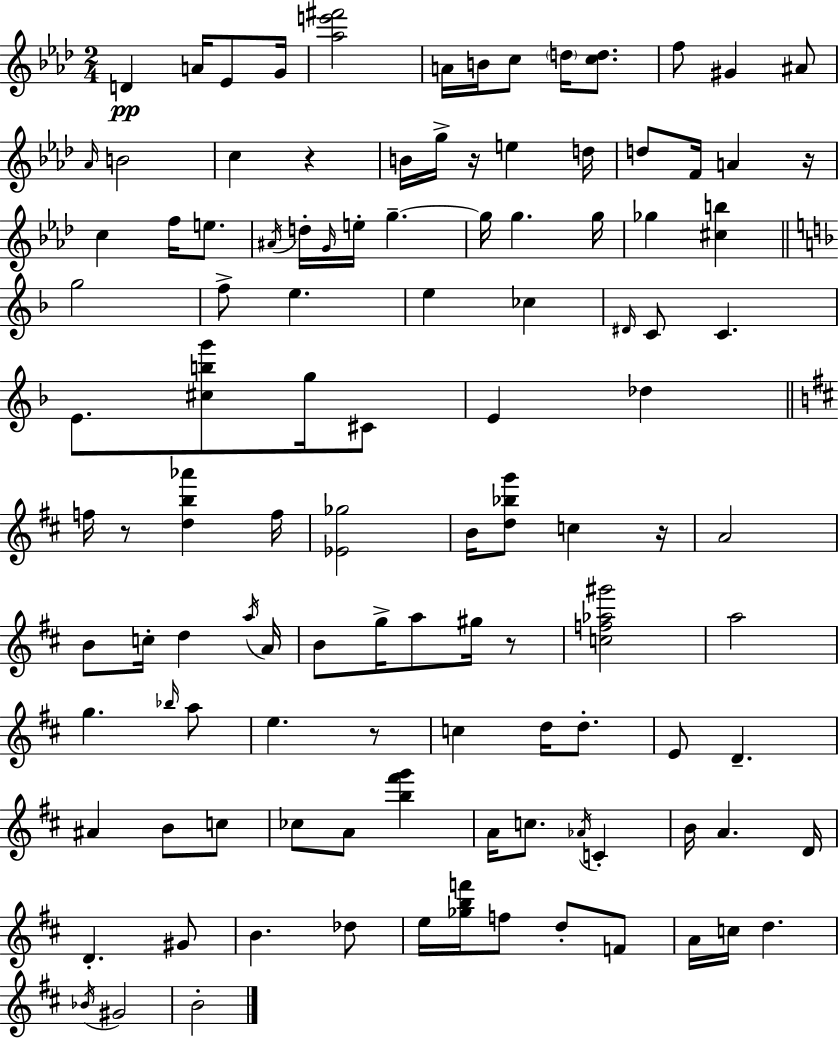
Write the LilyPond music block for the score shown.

{
  \clef treble
  \numericTimeSignature
  \time 2/4
  \key f \minor
  d'4\pp a'16 ees'8 g'16 | <aes'' e''' fis'''>2 | a'16 b'16 c''8 \parenthesize d''16 <c'' d''>8. | f''8 gis'4 ais'8 | \break \grace { aes'16 } b'2 | c''4 r4 | b'16 g''16-> r16 e''4 d''16 | d''8 f'16 a'4 r16 | \break c''4 f''16 e''8. | \acciaccatura { ais'16 } d''16-. \grace { g'16 } e''16-. g''4.--~ | g''16 g''4. g''16 | ges''4 <cis'' b''>4 | \break \bar "||" \break \key f \major g''2 | f''8-> e''4. | e''4 ces''4 | \grace { dis'16 } c'8 c'4. | \break e'8. <cis'' b'' g'''>8 g''16 cis'8 | e'4 des''4 | \bar "||" \break \key d \major f''16 r8 <d'' b'' aes'''>4 f''16 | <ees' ges''>2 | b'16 <d'' bes'' g'''>8 c''4 r16 | a'2 | \break b'8 c''16-. d''4 \acciaccatura { a''16 } a'16 | b'8 g''16-> a''8 gis''16 r8 | <c'' f'' aes'' gis'''>2 | a''2 | \break g''4. \grace { bes''16 } a''8 | e''4. r8 | c''4 d''16 d''8.-. | e'8 d'4.-- | \break ais'4 b'8 c''8 | ces''8 a'8 <b'' fis''' g'''>4 | a'16 c''8. \acciaccatura { aes'16 } c'4-. | b'16 a'4. d'16 | \break d'4.-. gis'8 | b'4. des''8 | e''16 <ges'' b'' f'''>16 f''8 d''8-. f'8 | a'16 c''16 d''4. | \break \acciaccatura { bes'16 } gis'2 | b'2-. | \bar "|."
}